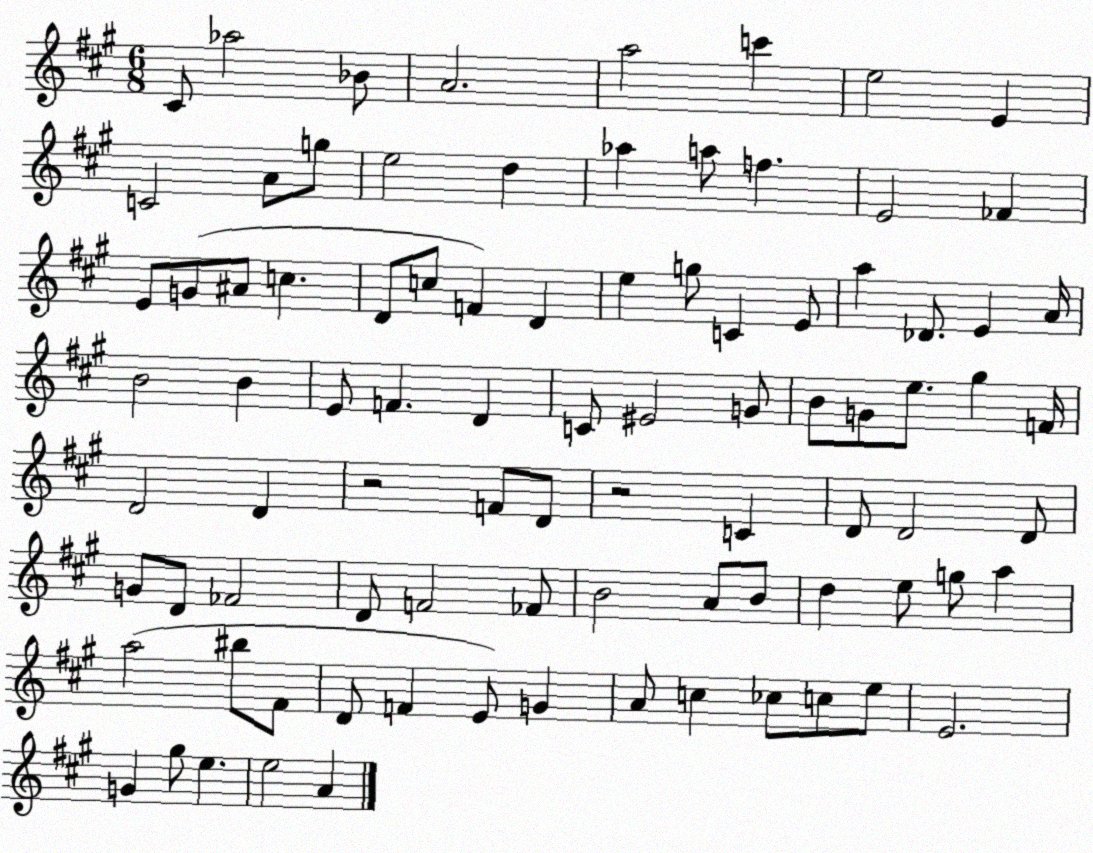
X:1
T:
M:6/8
L:1/8
K:A
C _a4 _B | A6 | a4 =c'2 | e4 E2 |
=C4 A =g | e4 d2 | _a2 =a =f3 | E4 _F2 |
E (=G ^A =c3 | D =c =F2) D2 | e2 =g =C2 E | a2 _D3/2 E2 A/2 |
B4 B2 | E =F3 D2 | =C ^E4 =G | B =G e3/2 ^g2 =F/2 |
D4 D2 | z4 =F D | z4 =C2 | D D4 D |
=G D _F4 | D =F4 _F | B4 A B | d2 e =g a2 |
(a4 ^b F | D =F2 E) =G2 | A =c2 _c =c e | E6 |
=G2 ^g e3 | e4 A2 |]